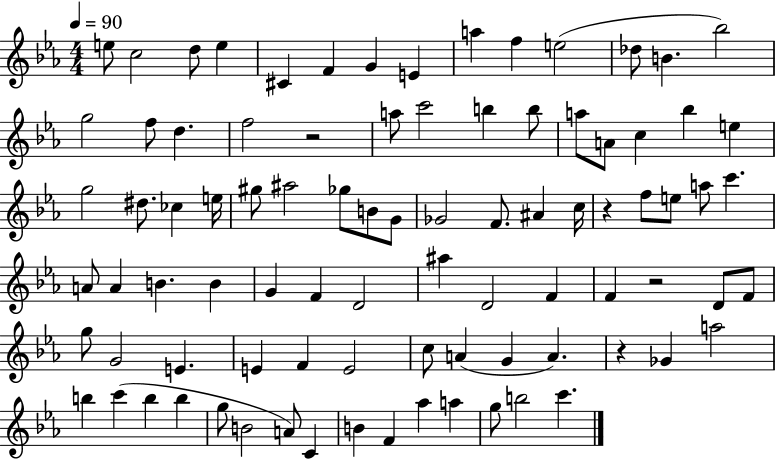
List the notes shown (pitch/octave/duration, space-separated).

E5/e C5/h D5/e E5/q C#4/q F4/q G4/q E4/q A5/q F5/q E5/h Db5/e B4/q. Bb5/h G5/h F5/e D5/q. F5/h R/h A5/e C6/h B5/q B5/e A5/e A4/e C5/q Bb5/q E5/q G5/h D#5/e. Cb5/q E5/s G#5/e A#5/h Gb5/e B4/e G4/e Gb4/h F4/e. A#4/q C5/s R/q F5/e E5/e A5/e C6/q. A4/e A4/q B4/q. B4/q G4/q F4/q D4/h A#5/q D4/h F4/q F4/q R/h D4/e F4/e G5/e G4/h E4/q. E4/q F4/q E4/h C5/e A4/q G4/q A4/q. R/q Gb4/q A5/h B5/q C6/q B5/q B5/q G5/e B4/h A4/e C4/q B4/q F4/q Ab5/q A5/q G5/e B5/h C6/q.